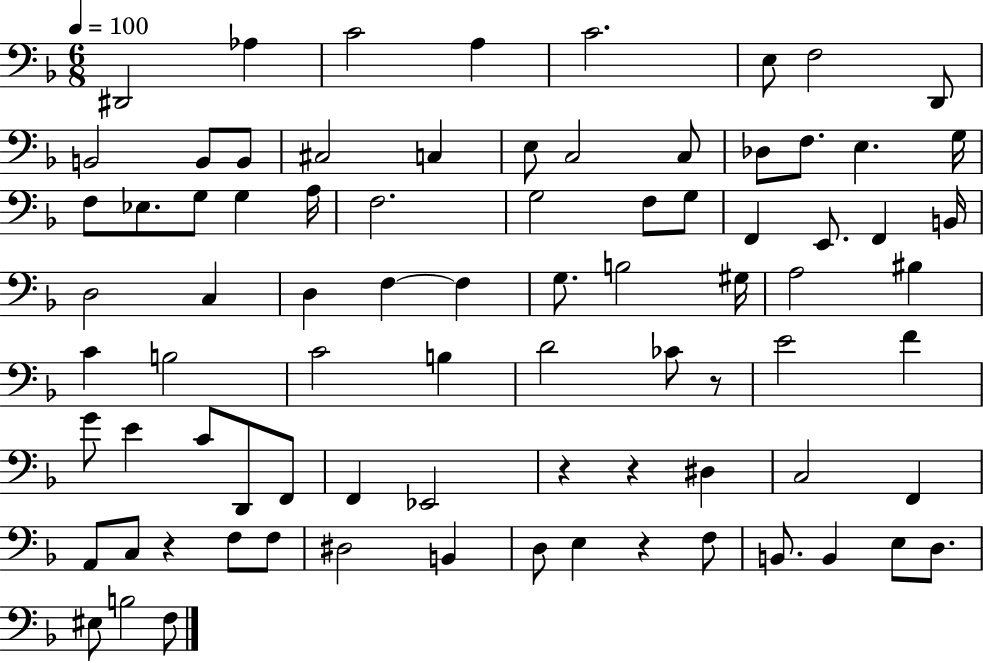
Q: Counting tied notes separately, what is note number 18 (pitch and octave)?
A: F3